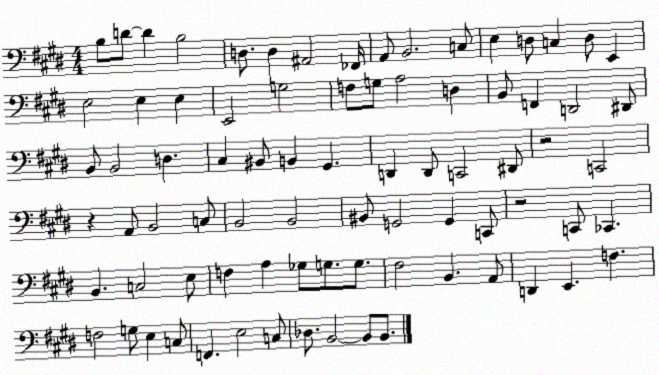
X:1
T:
M:4/4
L:1/8
K:E clef=bass
B, =D- =D2 B,4 | =D,3/2 =D,2 ^A,,4 _F,,/2 | A,, B,,6 =C, | E,2 =D, =C,2 =D, E,,2 |
E,4 E,2 E,2 | E,,4 =G,4 | =F, =G, A,4 =D,2 | B,, =F,,2 =D,,4 ^D,, |
B,, B,,4 =D,3 | C,2 ^B,, =B,,2 G,,3 | =D,,2 =D,, =C,,4 ^D,, | z4 =C,,4 |
z2 A,, B,,4 =C, | B,,4 B,,4 | ^B,, =G,,4 =G,,2 =C,, | z4 =C,, _C,,3 |
B,,3 =C,4 E, | =F,2 A,2 _G, =G,3/2 =G,3/2 | F,4 B,,3 A,, | =D,,2 E,,3 =F,3 |
=F,4 =G, E,2 =C, | =F,,3 E,4 =C, | _D,3/2 B,,4- B,, B,,3/2 |]